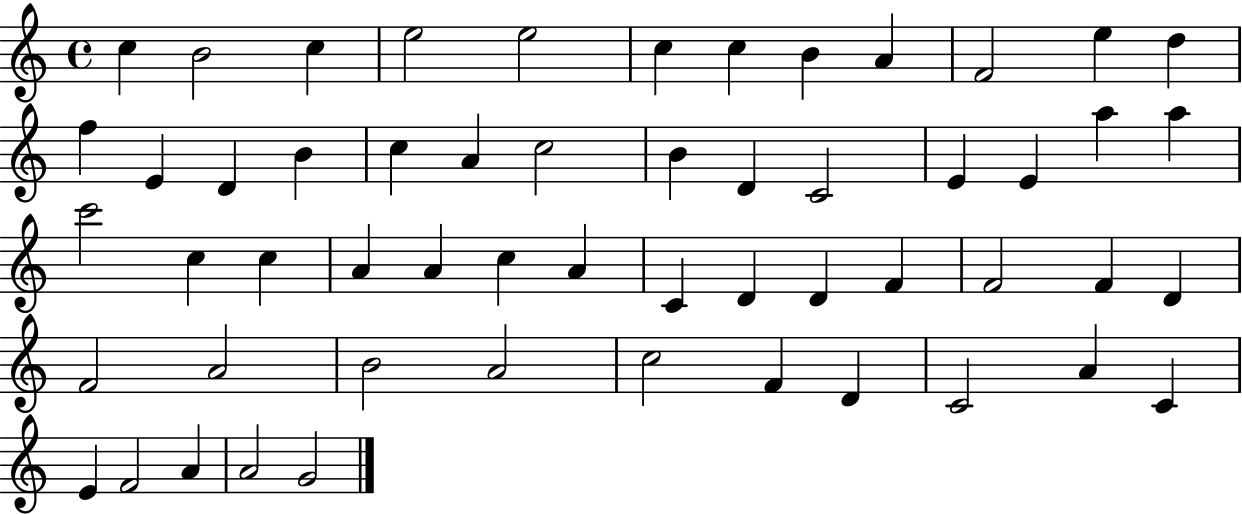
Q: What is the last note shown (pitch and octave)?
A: G4